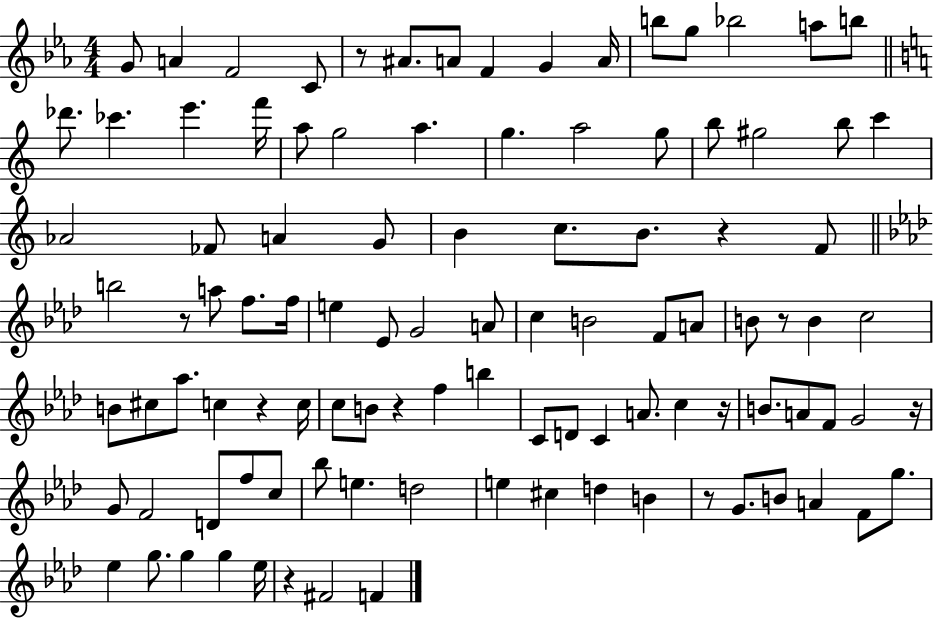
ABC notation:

X:1
T:
M:4/4
L:1/8
K:Eb
G =A2 F4 C | z ^A3/2 =A F2 G2 =A/2 | =b g _b4 =a =b ||
K:C
_d'3/2 _c'3 e'3 f'/2 | a g4 a3 | g3 a4 g | b ^g4 b c'2 |
_A4 _F =A2 G | B2 c3/2 B3/2 z2 F ||
K:Ab
=b4 z =a f3/2 f/2 | =e2 _E G4 =A | c2 =B4 F =A | =B z =B2 c4 |
=B ^c a3/2 =c2 z2 =c/2 | c =B z2 f2 =b2 | C =D C2 =A3/2 c2 z/2 | =B3/2 =A F G4 z/2 |
G F4 =D f c | b =e3 =d4 | =e2 ^c2 =d2 =B2 | z G3/2 =B =A2 F g3/2 |
e2 g3/2 g2 g2 e/2 | z2 ^F4 =F2 |]